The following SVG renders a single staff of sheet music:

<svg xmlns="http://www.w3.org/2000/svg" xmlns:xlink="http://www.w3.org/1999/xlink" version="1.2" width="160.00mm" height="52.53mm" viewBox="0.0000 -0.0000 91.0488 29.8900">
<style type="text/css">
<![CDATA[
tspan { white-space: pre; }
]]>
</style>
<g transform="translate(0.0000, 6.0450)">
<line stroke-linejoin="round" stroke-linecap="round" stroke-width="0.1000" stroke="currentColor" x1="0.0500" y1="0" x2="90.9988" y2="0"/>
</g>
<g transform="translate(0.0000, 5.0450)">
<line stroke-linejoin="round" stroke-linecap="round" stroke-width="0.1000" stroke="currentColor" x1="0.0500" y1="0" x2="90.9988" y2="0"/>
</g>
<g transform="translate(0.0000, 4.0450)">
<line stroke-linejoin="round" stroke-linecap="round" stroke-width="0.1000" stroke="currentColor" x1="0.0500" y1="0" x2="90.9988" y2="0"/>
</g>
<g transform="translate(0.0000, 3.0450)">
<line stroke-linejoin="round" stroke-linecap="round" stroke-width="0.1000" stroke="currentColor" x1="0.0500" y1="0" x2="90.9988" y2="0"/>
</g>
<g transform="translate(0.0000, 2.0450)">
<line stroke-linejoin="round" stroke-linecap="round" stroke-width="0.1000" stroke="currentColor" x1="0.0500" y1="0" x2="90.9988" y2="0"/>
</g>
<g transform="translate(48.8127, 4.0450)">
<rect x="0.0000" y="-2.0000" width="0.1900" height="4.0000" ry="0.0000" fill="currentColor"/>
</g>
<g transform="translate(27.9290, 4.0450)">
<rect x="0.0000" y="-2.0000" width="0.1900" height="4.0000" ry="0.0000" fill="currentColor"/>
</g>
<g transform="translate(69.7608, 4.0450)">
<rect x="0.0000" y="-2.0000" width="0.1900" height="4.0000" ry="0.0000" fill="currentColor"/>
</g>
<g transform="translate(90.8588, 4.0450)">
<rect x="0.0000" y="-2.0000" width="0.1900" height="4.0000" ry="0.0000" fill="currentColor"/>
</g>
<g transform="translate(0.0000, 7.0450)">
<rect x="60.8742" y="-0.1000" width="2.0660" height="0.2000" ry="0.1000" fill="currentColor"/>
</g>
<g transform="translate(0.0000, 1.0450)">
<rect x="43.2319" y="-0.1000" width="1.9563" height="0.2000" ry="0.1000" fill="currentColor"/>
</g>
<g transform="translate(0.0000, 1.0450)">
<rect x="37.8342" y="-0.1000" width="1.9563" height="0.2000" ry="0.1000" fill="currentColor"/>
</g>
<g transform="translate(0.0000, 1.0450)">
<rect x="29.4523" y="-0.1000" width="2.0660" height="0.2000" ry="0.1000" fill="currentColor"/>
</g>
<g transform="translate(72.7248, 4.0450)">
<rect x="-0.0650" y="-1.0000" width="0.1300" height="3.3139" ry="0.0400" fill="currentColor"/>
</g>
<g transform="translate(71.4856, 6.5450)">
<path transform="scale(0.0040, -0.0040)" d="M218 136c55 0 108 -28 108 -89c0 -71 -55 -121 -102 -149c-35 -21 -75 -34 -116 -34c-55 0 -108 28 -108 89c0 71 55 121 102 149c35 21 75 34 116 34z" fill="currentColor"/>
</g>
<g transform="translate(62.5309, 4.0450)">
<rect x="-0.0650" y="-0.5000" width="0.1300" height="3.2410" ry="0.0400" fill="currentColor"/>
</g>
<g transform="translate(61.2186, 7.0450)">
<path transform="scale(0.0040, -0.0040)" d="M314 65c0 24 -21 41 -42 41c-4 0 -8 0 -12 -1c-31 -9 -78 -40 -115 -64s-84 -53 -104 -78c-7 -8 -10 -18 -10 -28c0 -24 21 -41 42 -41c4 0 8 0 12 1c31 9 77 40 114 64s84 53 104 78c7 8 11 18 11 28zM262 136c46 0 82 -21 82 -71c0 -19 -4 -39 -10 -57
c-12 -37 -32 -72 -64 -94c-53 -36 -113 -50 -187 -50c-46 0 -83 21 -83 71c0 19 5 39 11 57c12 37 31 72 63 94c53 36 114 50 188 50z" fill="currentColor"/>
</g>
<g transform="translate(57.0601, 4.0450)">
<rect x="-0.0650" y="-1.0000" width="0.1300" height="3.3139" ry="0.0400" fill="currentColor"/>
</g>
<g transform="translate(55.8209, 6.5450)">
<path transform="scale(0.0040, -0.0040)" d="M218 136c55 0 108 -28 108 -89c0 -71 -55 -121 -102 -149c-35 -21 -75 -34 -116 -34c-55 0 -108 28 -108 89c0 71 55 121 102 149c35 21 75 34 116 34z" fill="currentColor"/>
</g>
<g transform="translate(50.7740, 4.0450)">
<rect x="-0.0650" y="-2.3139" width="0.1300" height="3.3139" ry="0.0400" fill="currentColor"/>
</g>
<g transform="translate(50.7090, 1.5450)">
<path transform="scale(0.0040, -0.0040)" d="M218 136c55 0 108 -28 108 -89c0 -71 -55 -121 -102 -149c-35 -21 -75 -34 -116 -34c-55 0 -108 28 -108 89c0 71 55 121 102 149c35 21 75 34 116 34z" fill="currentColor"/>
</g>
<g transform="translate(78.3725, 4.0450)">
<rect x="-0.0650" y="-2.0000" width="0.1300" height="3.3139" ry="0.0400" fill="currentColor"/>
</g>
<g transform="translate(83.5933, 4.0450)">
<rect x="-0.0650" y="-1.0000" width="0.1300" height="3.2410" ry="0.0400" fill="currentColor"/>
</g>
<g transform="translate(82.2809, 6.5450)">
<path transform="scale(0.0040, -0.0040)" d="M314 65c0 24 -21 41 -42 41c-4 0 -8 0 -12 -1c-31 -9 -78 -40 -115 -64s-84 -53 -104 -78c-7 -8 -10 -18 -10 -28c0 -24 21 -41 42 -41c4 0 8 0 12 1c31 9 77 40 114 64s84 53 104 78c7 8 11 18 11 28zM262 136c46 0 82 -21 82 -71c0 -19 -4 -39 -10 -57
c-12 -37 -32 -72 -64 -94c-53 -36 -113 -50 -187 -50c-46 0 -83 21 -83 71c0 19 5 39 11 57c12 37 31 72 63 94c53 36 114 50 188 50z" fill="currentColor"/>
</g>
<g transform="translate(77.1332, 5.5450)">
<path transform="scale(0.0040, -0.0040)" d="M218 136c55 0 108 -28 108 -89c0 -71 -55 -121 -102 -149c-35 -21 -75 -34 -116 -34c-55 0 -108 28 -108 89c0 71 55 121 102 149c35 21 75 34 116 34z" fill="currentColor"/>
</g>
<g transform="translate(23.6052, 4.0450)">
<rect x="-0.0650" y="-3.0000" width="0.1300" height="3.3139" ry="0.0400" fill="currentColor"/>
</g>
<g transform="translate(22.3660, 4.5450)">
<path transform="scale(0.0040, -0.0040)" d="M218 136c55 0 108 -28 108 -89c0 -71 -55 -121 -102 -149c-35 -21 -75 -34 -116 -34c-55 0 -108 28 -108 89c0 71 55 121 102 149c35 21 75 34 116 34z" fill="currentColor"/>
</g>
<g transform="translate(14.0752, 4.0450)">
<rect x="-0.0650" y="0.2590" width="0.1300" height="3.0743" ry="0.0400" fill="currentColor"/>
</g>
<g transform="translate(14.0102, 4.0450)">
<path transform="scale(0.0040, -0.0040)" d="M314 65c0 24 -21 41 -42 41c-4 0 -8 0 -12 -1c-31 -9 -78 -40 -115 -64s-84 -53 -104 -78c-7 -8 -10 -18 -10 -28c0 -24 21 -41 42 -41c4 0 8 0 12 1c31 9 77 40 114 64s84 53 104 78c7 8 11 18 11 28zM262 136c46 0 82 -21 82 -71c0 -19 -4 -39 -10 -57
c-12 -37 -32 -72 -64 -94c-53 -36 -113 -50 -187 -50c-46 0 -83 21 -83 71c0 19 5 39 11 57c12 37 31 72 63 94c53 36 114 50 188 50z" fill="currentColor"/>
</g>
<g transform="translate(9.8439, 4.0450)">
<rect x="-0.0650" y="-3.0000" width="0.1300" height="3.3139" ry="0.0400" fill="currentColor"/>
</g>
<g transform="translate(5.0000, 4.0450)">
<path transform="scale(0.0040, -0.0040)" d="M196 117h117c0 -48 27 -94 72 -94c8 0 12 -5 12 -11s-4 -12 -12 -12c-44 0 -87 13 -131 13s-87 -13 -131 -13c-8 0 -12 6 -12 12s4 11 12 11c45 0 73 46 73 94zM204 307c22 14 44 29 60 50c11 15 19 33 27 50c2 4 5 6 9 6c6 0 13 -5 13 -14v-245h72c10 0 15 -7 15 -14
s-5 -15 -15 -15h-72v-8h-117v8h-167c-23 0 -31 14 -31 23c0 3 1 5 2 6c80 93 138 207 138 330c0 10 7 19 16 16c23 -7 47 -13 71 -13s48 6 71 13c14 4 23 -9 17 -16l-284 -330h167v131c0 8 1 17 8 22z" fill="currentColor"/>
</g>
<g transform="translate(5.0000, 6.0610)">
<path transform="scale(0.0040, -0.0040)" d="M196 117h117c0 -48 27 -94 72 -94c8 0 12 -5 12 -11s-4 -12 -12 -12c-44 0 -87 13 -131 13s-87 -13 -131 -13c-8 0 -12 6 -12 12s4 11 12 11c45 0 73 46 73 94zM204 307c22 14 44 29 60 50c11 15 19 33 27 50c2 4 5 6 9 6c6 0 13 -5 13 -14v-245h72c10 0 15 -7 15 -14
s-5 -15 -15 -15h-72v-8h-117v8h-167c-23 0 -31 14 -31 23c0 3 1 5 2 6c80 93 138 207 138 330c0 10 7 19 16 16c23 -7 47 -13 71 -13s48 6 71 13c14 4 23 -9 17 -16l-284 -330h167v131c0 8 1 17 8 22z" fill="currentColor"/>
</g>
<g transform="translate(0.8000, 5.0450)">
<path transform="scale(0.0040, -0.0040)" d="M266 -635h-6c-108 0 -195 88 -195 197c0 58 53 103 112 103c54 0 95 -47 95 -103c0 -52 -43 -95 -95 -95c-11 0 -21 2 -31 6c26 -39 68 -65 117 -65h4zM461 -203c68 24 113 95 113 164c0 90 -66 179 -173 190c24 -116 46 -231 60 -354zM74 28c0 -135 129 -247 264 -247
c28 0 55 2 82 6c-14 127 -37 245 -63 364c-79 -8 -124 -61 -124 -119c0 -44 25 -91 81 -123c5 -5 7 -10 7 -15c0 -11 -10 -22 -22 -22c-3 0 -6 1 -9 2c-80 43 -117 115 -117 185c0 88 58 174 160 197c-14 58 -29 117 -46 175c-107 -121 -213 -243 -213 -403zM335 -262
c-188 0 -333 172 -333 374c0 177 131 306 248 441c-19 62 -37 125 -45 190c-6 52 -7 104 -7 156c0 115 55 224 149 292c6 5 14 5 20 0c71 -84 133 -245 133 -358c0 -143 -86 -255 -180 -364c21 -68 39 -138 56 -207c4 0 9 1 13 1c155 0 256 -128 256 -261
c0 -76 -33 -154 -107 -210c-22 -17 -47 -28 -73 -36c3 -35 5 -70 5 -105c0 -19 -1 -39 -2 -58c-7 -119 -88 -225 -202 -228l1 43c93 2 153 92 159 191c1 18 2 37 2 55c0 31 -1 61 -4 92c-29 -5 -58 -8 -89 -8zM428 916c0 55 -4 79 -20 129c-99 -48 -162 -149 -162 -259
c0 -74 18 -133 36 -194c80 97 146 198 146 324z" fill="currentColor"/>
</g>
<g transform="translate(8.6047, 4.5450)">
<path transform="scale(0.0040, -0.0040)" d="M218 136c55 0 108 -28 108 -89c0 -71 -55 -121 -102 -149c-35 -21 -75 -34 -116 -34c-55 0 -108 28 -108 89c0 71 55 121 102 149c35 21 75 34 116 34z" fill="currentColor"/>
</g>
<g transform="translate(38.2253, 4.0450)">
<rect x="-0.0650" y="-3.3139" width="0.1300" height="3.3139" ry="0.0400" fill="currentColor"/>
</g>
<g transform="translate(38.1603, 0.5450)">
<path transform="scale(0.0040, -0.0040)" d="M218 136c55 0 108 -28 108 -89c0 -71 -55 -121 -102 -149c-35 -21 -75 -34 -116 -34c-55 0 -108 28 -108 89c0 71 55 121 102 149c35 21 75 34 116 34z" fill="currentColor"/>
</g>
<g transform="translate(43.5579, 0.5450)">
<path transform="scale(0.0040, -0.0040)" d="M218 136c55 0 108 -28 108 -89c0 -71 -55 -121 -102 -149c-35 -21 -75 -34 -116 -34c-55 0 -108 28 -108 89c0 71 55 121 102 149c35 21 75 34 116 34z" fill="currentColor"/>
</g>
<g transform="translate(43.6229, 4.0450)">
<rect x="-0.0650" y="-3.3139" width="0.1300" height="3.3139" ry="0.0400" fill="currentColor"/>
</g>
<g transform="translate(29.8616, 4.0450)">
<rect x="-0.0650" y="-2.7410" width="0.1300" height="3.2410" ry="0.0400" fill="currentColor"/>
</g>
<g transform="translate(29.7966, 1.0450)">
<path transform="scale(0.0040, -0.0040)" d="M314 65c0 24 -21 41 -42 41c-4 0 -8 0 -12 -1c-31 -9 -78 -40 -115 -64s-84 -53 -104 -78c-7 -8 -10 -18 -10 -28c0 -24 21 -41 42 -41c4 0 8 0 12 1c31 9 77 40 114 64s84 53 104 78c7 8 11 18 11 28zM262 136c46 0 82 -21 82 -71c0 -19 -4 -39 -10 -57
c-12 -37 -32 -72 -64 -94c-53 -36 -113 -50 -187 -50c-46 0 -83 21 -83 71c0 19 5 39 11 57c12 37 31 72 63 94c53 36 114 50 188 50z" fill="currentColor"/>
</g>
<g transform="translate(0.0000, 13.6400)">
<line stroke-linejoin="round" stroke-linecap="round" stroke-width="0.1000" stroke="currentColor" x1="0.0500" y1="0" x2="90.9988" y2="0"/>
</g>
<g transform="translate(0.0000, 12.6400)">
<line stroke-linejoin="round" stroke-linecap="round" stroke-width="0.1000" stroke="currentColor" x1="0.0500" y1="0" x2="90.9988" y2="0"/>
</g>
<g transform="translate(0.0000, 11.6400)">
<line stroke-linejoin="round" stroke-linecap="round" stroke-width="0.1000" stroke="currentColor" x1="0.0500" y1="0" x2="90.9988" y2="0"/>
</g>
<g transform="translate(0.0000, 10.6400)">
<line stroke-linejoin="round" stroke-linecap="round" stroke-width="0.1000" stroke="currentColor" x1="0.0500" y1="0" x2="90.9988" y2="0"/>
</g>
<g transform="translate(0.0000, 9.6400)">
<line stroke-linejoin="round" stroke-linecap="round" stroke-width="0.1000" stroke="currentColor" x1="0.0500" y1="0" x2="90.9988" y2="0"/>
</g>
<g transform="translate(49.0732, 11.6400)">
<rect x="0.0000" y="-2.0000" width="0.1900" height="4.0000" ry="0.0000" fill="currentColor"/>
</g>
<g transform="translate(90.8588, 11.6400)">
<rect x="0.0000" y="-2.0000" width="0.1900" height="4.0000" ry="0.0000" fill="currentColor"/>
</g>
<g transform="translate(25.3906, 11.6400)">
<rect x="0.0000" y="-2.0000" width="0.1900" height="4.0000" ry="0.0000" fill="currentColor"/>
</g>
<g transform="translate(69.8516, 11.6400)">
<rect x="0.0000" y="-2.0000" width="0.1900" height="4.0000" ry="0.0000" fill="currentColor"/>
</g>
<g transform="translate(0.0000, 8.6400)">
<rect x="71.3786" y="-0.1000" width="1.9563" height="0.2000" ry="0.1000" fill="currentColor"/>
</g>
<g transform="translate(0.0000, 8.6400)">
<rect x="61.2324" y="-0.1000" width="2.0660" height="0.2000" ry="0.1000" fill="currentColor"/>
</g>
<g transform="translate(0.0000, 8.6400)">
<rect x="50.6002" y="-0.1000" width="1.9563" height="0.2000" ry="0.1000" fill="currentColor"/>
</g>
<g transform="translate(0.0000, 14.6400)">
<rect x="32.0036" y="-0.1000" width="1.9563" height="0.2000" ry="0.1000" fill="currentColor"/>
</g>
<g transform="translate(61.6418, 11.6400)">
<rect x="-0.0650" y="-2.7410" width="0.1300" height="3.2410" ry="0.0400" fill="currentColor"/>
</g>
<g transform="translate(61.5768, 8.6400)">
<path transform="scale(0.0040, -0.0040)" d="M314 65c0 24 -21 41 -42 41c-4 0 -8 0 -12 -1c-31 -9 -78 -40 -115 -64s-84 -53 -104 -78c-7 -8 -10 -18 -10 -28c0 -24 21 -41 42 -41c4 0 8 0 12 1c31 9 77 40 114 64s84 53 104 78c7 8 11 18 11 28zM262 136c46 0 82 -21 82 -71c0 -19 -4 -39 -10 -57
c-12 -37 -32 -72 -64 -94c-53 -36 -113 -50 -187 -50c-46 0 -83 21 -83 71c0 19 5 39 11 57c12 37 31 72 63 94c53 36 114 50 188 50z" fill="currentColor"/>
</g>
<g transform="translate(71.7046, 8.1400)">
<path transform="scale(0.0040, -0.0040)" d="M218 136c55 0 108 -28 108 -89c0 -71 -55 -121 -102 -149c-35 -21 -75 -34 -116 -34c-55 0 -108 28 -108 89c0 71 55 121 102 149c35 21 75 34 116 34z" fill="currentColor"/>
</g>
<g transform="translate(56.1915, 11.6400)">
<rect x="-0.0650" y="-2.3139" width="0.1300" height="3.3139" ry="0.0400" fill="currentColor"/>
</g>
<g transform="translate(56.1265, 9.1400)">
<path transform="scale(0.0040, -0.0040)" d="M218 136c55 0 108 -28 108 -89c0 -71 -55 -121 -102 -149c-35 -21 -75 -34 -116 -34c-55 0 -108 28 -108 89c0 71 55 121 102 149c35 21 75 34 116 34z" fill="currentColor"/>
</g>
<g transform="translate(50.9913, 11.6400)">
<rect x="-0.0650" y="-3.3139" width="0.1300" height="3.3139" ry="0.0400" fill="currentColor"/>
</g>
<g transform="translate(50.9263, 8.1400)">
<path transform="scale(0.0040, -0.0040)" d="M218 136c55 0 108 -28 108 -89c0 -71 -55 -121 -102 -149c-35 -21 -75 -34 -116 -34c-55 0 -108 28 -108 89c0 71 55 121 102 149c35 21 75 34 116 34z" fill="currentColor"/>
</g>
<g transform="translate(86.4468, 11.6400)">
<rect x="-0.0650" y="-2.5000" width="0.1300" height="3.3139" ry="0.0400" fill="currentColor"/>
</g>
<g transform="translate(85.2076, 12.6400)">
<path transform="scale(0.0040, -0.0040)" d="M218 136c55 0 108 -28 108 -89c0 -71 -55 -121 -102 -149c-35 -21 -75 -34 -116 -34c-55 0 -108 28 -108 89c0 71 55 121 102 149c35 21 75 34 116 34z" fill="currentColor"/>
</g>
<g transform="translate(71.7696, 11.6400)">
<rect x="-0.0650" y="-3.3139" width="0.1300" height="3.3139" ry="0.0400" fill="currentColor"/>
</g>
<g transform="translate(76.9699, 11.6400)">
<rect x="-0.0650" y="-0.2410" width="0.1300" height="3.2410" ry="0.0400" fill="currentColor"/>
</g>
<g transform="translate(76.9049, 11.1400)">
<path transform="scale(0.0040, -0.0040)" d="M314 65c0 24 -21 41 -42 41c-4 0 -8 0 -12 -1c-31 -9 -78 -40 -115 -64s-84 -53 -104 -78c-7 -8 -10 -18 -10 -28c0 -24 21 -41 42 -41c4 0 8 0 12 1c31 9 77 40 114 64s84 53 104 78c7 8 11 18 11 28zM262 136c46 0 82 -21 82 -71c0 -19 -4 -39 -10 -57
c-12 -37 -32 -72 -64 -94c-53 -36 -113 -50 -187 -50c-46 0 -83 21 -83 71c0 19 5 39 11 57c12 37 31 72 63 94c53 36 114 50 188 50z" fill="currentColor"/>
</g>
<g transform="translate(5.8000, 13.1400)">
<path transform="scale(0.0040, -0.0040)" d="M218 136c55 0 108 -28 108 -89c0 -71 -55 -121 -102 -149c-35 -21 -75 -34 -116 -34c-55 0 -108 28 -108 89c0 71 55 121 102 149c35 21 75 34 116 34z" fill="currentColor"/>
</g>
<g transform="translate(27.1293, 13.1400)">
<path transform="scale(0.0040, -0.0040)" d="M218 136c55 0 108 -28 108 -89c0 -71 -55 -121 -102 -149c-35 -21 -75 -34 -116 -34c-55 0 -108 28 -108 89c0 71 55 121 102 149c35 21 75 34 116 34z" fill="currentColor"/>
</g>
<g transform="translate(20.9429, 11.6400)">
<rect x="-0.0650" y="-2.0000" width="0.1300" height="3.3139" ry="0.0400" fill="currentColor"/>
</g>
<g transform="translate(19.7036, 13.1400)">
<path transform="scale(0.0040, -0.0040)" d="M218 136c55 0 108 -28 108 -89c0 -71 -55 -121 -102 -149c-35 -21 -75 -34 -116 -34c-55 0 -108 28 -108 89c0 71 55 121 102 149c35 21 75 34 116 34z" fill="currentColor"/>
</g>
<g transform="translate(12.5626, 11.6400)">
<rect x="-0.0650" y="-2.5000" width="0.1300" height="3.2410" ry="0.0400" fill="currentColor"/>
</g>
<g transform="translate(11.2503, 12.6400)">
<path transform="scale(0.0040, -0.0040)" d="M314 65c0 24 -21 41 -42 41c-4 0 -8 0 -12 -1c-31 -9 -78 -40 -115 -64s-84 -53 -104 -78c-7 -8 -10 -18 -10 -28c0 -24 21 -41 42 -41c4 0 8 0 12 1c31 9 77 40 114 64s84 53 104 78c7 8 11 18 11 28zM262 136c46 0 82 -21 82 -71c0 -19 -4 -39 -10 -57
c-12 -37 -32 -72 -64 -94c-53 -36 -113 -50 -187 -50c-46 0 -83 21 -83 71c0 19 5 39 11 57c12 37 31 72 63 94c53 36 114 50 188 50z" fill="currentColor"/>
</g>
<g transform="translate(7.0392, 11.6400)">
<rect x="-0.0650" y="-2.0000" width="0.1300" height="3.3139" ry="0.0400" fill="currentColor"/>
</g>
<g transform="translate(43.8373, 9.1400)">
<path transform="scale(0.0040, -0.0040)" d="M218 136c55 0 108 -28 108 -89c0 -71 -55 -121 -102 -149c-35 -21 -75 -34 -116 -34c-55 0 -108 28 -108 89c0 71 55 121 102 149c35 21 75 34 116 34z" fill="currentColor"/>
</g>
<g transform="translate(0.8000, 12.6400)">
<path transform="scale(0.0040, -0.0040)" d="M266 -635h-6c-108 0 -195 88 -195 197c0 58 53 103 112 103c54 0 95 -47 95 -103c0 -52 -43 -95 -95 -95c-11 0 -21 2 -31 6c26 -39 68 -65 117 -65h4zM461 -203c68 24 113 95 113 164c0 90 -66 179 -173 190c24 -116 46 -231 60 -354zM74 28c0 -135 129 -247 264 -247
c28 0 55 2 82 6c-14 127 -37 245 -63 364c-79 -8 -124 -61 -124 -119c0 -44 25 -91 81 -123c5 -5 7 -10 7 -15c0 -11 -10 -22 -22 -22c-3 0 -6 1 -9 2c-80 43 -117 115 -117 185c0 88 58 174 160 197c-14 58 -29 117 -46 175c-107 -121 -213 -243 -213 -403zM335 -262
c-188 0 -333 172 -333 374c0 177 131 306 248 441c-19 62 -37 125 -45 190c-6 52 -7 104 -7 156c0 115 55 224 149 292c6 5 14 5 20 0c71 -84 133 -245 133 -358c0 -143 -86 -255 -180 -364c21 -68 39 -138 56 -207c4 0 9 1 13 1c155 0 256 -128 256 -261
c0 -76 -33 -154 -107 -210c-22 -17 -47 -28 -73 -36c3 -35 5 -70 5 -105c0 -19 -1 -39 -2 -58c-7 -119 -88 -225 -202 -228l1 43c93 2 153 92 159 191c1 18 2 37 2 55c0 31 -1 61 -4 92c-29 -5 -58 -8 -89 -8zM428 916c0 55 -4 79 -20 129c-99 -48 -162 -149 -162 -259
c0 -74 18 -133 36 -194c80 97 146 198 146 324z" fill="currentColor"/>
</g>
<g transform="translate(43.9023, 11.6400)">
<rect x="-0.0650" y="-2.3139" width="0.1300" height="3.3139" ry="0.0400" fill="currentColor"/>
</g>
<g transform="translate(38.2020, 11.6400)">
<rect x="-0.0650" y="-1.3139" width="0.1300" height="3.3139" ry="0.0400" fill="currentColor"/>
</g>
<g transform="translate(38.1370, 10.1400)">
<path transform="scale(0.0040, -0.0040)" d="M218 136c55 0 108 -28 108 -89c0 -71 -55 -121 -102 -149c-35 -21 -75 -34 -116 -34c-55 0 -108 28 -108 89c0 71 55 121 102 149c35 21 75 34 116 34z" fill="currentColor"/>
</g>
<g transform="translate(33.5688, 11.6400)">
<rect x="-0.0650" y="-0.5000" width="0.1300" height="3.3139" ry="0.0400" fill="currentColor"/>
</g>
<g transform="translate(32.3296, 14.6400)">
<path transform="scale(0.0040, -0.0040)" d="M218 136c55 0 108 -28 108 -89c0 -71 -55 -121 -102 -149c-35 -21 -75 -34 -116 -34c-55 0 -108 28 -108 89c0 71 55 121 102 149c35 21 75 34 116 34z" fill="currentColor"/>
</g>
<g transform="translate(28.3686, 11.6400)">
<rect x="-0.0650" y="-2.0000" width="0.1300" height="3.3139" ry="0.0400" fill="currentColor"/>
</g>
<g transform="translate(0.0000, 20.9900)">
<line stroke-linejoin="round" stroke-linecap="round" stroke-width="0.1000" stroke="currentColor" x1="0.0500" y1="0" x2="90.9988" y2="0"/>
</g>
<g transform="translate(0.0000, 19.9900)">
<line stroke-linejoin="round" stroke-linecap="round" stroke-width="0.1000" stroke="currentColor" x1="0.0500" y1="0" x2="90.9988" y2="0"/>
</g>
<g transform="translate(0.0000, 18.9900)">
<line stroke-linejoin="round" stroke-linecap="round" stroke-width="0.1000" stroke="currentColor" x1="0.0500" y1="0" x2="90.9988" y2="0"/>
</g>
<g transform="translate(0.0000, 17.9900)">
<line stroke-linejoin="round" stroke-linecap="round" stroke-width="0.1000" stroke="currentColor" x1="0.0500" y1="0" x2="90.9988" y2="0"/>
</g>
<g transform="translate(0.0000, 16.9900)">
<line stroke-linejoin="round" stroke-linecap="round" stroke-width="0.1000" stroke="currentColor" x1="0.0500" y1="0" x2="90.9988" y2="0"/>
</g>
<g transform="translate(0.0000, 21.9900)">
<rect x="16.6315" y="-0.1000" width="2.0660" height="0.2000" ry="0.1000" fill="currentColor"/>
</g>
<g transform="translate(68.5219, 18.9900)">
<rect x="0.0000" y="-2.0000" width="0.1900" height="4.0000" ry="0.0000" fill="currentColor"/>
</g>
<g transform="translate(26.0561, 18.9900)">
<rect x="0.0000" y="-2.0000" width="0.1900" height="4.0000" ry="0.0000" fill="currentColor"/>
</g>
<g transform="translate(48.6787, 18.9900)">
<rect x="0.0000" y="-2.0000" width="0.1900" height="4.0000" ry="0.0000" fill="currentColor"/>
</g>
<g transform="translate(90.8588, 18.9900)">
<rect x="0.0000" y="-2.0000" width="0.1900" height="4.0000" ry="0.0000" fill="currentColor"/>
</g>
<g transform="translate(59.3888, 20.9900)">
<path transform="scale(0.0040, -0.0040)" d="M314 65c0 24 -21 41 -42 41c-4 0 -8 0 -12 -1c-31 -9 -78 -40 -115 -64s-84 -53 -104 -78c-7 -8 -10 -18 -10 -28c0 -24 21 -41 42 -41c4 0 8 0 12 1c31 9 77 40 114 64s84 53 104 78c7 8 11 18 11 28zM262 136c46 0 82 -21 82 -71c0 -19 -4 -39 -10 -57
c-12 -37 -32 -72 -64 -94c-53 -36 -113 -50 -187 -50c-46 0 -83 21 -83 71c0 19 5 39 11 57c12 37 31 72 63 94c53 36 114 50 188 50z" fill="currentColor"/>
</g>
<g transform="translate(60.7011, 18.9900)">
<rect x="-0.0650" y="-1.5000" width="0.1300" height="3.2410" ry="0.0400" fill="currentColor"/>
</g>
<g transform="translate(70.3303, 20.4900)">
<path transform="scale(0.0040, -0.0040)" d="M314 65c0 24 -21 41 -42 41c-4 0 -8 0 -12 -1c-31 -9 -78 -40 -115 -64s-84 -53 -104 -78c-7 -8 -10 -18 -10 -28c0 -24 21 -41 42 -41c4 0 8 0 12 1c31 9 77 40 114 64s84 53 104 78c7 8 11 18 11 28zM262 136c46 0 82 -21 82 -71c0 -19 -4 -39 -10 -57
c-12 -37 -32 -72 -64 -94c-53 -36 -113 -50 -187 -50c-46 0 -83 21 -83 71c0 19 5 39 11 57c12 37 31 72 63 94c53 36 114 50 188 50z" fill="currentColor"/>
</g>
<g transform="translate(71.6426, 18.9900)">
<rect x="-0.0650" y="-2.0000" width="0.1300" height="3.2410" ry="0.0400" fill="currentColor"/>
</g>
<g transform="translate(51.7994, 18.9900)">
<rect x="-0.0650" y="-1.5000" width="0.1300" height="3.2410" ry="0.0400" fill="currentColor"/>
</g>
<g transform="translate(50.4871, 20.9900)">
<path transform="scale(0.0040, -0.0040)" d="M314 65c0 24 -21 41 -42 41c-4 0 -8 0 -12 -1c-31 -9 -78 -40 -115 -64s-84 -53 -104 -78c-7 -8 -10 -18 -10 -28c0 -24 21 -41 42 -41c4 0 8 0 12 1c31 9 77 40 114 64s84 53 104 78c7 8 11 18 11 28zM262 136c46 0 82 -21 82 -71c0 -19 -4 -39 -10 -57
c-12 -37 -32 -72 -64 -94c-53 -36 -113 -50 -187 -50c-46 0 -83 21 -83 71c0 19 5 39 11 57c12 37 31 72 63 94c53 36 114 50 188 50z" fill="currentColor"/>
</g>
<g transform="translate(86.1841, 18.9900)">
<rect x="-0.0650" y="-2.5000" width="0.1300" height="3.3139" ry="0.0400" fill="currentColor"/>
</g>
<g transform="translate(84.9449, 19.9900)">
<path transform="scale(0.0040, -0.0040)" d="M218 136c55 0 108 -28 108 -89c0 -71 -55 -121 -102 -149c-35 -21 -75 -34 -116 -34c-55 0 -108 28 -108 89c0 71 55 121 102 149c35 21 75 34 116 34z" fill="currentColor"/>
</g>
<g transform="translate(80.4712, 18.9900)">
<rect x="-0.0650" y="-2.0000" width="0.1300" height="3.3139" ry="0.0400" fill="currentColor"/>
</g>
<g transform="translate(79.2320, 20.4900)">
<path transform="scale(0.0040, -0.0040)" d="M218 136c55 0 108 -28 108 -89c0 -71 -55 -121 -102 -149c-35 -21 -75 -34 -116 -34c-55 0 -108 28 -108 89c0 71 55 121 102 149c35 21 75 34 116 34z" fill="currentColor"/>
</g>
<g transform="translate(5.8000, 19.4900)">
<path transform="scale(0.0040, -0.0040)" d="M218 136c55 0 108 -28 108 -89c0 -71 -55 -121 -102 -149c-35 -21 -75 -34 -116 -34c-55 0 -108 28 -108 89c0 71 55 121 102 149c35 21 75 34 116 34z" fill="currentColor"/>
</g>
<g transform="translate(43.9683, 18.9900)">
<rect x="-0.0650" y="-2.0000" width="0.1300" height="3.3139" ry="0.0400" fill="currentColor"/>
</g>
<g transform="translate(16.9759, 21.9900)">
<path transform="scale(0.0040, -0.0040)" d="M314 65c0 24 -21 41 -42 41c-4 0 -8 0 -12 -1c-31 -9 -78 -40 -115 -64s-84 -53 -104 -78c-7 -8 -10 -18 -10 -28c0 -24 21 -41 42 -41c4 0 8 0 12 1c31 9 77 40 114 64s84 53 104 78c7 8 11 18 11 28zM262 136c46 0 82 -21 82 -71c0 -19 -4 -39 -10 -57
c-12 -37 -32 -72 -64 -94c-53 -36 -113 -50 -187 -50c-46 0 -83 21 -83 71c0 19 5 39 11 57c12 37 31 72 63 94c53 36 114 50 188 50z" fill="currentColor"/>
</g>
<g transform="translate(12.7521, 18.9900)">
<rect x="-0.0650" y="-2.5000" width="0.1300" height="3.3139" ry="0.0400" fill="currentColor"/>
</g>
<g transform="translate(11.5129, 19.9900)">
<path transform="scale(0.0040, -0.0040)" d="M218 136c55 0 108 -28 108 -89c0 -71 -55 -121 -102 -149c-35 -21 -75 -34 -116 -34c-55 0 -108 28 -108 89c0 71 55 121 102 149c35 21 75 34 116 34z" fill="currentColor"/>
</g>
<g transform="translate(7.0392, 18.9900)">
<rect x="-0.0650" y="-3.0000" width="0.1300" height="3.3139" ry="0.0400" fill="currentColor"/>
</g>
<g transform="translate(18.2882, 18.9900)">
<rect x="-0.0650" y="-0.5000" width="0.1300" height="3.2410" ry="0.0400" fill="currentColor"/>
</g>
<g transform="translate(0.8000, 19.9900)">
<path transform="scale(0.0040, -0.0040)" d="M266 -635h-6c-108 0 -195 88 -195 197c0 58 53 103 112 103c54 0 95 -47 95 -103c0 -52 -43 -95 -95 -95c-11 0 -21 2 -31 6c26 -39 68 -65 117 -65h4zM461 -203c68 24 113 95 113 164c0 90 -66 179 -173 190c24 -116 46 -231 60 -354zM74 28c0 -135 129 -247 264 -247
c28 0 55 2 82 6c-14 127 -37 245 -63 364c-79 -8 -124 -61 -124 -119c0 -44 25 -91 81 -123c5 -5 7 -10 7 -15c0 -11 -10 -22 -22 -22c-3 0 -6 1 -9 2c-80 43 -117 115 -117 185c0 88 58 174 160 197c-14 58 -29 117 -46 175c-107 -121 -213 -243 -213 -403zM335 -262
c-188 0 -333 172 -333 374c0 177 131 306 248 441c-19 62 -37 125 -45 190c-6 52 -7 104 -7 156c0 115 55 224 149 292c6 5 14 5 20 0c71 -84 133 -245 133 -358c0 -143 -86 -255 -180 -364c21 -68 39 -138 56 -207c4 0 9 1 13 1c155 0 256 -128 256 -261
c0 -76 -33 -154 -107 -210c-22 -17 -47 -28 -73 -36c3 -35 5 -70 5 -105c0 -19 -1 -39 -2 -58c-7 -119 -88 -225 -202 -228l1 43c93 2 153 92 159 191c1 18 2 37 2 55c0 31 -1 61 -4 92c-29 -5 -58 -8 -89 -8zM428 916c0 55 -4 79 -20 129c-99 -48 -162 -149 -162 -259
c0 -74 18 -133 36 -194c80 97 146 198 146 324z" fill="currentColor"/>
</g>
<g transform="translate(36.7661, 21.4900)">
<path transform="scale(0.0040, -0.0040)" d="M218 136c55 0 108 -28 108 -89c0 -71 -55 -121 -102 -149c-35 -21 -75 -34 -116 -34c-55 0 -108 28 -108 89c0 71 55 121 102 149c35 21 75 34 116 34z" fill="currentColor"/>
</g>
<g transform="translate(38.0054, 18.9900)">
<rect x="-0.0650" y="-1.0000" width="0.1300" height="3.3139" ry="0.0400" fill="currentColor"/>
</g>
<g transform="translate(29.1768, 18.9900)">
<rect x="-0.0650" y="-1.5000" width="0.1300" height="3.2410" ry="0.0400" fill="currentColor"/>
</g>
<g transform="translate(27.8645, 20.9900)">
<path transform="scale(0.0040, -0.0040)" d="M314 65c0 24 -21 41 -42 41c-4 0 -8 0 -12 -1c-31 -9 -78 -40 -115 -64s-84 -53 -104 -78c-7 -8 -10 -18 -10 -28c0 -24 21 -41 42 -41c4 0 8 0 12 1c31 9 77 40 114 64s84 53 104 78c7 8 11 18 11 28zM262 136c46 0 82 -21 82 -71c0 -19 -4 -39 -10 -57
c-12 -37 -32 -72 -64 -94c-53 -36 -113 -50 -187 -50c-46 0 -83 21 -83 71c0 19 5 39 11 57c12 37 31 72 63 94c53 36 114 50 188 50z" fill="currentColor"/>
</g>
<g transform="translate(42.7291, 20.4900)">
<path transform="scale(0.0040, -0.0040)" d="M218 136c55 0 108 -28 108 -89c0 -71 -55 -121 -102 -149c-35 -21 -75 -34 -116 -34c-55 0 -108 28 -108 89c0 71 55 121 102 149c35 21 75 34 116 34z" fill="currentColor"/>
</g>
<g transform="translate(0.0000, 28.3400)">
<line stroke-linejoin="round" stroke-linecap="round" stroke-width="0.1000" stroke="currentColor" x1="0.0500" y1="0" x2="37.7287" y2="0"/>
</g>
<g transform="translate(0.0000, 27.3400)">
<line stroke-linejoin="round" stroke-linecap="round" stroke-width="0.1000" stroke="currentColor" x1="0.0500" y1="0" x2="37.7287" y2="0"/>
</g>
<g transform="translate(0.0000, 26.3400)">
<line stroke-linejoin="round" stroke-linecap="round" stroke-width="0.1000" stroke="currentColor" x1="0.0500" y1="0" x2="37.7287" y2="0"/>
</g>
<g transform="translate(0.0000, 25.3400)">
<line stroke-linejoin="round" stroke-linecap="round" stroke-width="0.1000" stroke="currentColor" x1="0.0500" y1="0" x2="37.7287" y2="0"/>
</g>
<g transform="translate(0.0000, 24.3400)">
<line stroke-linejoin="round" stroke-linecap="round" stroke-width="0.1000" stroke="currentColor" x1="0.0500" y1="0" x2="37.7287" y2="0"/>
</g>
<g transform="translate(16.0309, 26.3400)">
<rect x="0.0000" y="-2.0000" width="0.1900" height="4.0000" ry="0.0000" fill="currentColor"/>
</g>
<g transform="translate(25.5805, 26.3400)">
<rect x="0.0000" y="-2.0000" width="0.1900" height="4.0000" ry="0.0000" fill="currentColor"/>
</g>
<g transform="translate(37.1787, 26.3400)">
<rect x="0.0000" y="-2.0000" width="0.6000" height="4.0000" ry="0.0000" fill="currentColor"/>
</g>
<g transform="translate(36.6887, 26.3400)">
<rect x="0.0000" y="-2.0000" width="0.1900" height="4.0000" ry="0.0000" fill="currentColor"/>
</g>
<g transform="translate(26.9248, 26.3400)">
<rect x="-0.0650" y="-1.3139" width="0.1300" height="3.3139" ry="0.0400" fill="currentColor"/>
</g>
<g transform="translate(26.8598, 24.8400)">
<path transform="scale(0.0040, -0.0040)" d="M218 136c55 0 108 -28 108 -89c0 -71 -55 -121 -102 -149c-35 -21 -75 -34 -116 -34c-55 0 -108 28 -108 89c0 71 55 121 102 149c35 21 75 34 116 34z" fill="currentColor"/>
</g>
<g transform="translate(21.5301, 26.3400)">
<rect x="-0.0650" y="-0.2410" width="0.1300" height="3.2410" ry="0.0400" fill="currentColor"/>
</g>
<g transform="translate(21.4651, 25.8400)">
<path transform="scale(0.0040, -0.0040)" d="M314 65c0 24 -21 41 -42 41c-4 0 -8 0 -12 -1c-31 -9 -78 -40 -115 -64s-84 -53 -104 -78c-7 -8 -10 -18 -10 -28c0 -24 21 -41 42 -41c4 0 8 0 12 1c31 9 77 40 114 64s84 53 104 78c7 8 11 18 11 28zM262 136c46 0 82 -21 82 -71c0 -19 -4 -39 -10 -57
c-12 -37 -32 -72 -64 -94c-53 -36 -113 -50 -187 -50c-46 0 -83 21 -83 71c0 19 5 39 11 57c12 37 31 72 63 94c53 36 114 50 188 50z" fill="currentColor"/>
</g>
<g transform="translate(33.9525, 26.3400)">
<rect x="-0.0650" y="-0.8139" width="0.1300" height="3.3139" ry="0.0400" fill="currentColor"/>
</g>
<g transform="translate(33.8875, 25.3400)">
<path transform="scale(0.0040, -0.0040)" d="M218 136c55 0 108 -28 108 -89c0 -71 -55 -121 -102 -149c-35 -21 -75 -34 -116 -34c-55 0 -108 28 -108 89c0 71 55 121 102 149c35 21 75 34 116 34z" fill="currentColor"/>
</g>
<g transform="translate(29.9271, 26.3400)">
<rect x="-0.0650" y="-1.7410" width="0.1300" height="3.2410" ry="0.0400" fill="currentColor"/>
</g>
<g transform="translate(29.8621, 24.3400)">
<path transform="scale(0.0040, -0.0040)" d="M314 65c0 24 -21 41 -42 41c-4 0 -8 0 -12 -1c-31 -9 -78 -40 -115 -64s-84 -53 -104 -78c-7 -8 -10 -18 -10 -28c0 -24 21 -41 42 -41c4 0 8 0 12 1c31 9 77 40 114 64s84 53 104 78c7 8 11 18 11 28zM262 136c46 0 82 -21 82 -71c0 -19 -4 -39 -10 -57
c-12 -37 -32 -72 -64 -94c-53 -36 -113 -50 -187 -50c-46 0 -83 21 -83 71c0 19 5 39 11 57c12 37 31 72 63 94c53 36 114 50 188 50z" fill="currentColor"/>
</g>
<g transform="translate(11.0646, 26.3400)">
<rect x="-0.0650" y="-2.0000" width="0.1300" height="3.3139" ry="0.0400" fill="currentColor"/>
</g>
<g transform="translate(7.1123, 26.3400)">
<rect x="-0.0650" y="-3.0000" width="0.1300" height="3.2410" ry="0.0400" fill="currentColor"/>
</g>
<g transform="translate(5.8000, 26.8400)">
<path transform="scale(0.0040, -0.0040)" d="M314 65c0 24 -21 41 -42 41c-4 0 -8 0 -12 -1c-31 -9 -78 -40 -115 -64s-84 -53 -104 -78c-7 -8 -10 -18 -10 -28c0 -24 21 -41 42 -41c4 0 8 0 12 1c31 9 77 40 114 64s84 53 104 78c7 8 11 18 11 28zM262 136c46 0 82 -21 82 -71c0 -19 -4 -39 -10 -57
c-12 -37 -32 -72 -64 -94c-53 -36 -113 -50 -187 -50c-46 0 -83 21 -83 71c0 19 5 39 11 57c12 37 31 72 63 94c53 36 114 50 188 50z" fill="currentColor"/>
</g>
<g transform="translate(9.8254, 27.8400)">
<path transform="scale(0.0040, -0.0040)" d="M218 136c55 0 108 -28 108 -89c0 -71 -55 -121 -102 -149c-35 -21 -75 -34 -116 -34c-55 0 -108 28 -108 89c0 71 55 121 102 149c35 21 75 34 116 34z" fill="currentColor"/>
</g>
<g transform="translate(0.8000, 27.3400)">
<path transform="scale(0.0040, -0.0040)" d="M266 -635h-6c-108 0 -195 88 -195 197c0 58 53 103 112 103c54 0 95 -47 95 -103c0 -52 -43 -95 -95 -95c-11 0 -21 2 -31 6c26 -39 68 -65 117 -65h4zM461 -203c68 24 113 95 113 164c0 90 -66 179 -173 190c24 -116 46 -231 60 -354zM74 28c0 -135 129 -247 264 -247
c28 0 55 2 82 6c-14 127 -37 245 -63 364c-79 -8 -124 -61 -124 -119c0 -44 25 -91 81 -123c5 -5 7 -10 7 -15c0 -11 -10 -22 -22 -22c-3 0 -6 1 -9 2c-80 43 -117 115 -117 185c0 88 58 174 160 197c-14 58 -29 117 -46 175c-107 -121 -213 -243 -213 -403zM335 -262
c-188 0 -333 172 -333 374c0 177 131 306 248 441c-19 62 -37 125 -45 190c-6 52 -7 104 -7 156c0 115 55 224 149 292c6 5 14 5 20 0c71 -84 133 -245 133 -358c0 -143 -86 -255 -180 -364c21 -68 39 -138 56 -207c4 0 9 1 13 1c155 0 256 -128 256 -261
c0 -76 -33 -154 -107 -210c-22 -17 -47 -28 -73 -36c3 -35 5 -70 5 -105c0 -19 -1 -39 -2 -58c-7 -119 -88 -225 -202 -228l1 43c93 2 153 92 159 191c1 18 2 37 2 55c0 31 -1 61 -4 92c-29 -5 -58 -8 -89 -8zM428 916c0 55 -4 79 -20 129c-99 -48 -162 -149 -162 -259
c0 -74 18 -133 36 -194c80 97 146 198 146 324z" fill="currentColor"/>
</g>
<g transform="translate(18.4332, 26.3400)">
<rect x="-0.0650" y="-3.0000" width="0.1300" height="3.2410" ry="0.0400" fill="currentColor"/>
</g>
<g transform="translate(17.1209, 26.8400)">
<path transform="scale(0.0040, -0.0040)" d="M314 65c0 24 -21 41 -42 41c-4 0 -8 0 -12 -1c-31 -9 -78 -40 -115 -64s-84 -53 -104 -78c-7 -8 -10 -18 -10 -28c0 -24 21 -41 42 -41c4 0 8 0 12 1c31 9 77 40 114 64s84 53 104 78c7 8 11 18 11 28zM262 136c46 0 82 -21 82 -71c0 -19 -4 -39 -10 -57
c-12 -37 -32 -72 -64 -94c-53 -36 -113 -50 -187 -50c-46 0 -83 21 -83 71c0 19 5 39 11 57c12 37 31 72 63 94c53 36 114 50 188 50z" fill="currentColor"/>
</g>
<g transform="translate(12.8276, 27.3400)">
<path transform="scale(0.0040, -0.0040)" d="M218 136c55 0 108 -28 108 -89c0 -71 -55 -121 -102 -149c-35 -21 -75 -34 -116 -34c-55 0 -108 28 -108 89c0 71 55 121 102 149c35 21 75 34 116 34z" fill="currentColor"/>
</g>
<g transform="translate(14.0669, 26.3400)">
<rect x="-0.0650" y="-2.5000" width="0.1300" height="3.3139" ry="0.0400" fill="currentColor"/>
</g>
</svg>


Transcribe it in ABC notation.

X:1
T:
M:4/4
L:1/8
K:C
A2 B4 A2 | a4 b2 b2 | g2 D2 C4 | D2 F2 D4 |
F2 G4 F2 | F2 C2 e2 g2 | b2 g2 a4 | b2 c4 G2 |
A2 G2 C4 | E4 D2 F2 | E4 E4 | F4 F2 G2 |
A4 F2 G2 | A4 c4 | e2 f4 d2 |]